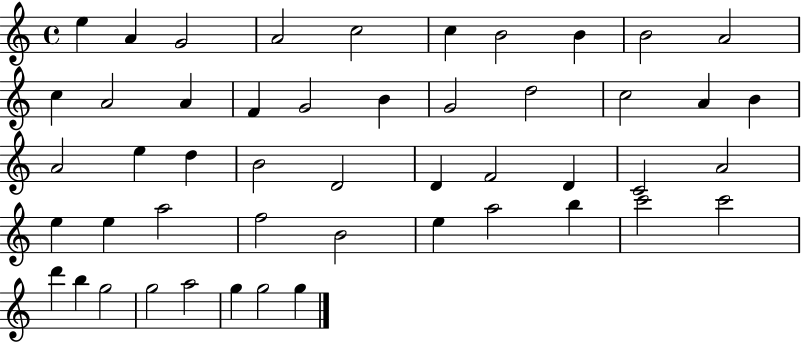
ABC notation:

X:1
T:
M:C
L:1/8
K:C
e2 A2 G4 | A4 c4 | c2 B4 B2 | B4 A4 |
c2 A4 A2 | F2 G4 B2 | G4 d4 | c4 A2 B2 |
A4 e2 d2 | B4 D4 | D2 F4 D2 | C4 A4 |
e2 e2 a4 | f4 B4 | e2 a4 b2 | c'4 c'4 |
d'2 b2 g4 | g4 a4 | g2 g4 g2 |]